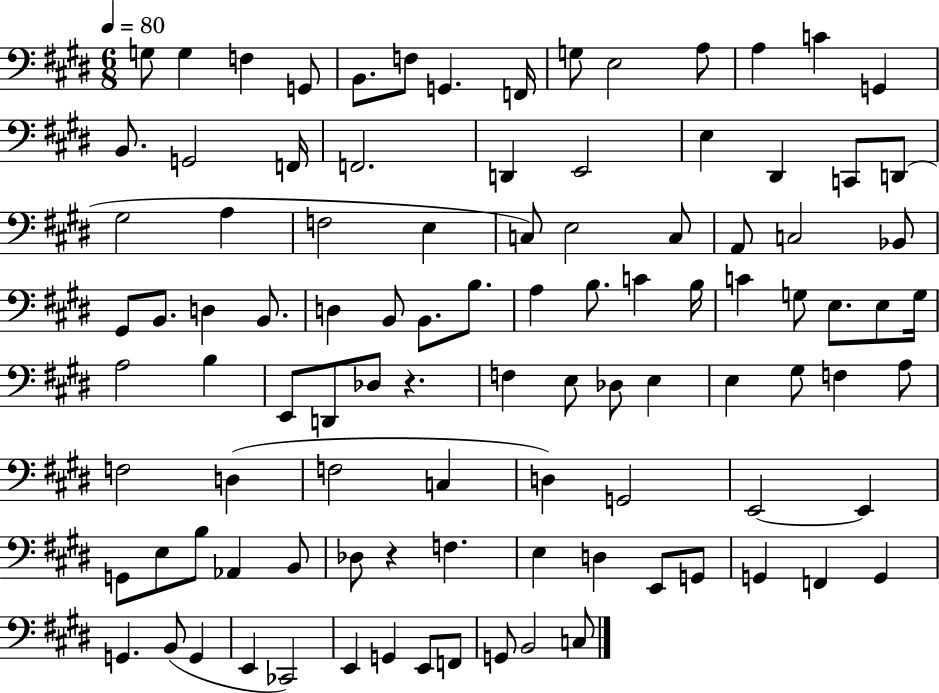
{
  \clef bass
  \numericTimeSignature
  \time 6/8
  \key e \major
  \tempo 4 = 80
  g8 g4 f4 g,8 | b,8. f8 g,4. f,16 | g8 e2 a8 | a4 c'4 g,4 | \break b,8. g,2 f,16 | f,2. | d,4 e,2 | e4 dis,4 c,8 d,8( | \break gis2 a4 | f2 e4 | c8) e2 c8 | a,8 c2 bes,8 | \break gis,8 b,8. d4 b,8. | d4 b,8 b,8. b8. | a4 b8. c'4 b16 | c'4 g8 e8. e8 g16 | \break a2 b4 | e,8 d,8 des8 r4. | f4 e8 des8 e4 | e4 gis8 f4 a8 | \break f2 d4( | f2 c4 | d4) g,2 | e,2~ e,4 | \break g,8 e8 b8 aes,4 b,8 | des8 r4 f4. | e4 d4 e,8 g,8 | g,4 f,4 g,4 | \break g,4. b,8( g,4 | e,4 ces,2) | e,4 g,4 e,8 f,8 | g,8 b,2 c8 | \break \bar "|."
}